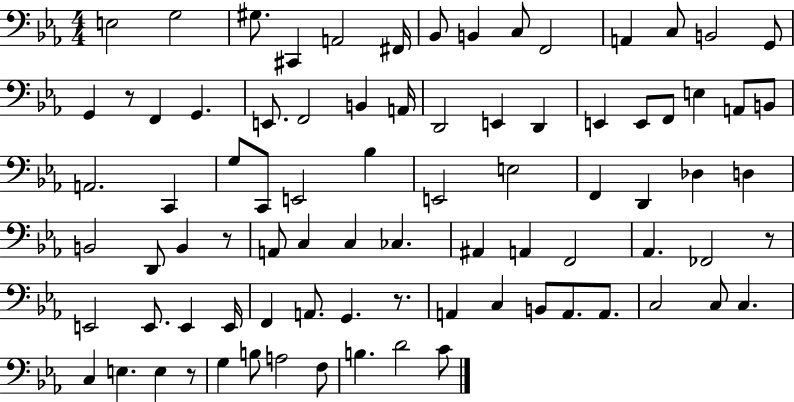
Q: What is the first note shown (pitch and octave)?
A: E3